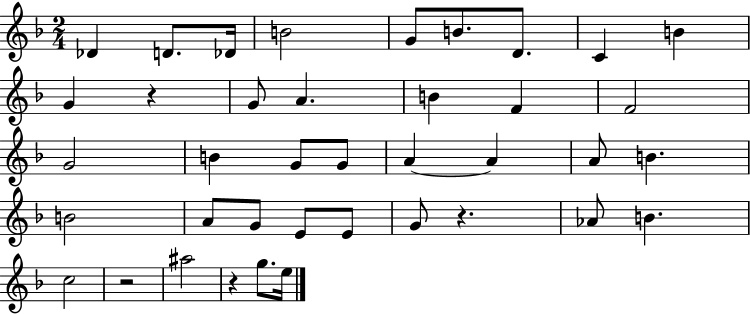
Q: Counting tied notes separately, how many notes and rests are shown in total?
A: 39